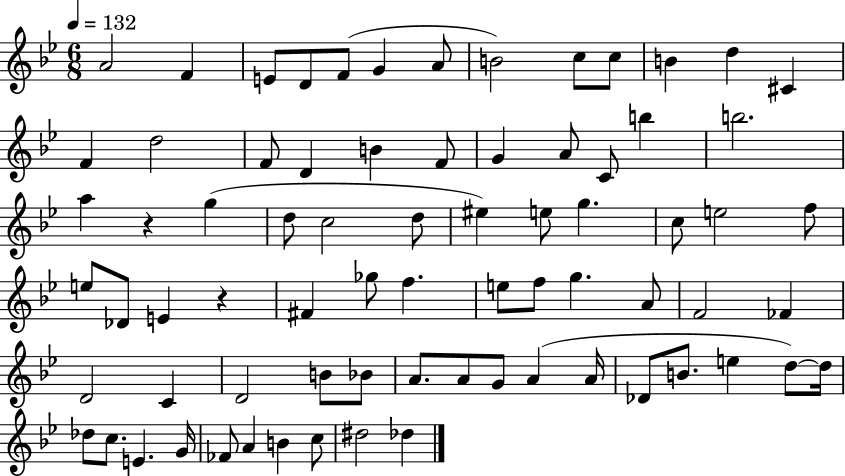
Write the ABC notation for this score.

X:1
T:
M:6/8
L:1/8
Q:1/4=132
K:Bb
A4 F2 | =E D (F G2 A | =B4) c c | =B2 d2 ^C2 |
F2 d4 | F D2 =B2 F | G2 A C =b2 | =b6 |
a2 z2 (g2 | d c4 d | ^e2) =e g3 | c =e4 f |
=e _D =E2 z2 | ^F2 _g =f3 | =e f g3 A | F4 _F2 |
D4 C2 | D4 =B _B | A3/2 A G (A2 A/2 | _D =B3/2 =e2 =d-) =d/2 |
_d c3/2 =E3 G/2 | _F A2 =B2 c | ^d4 _d2 |]